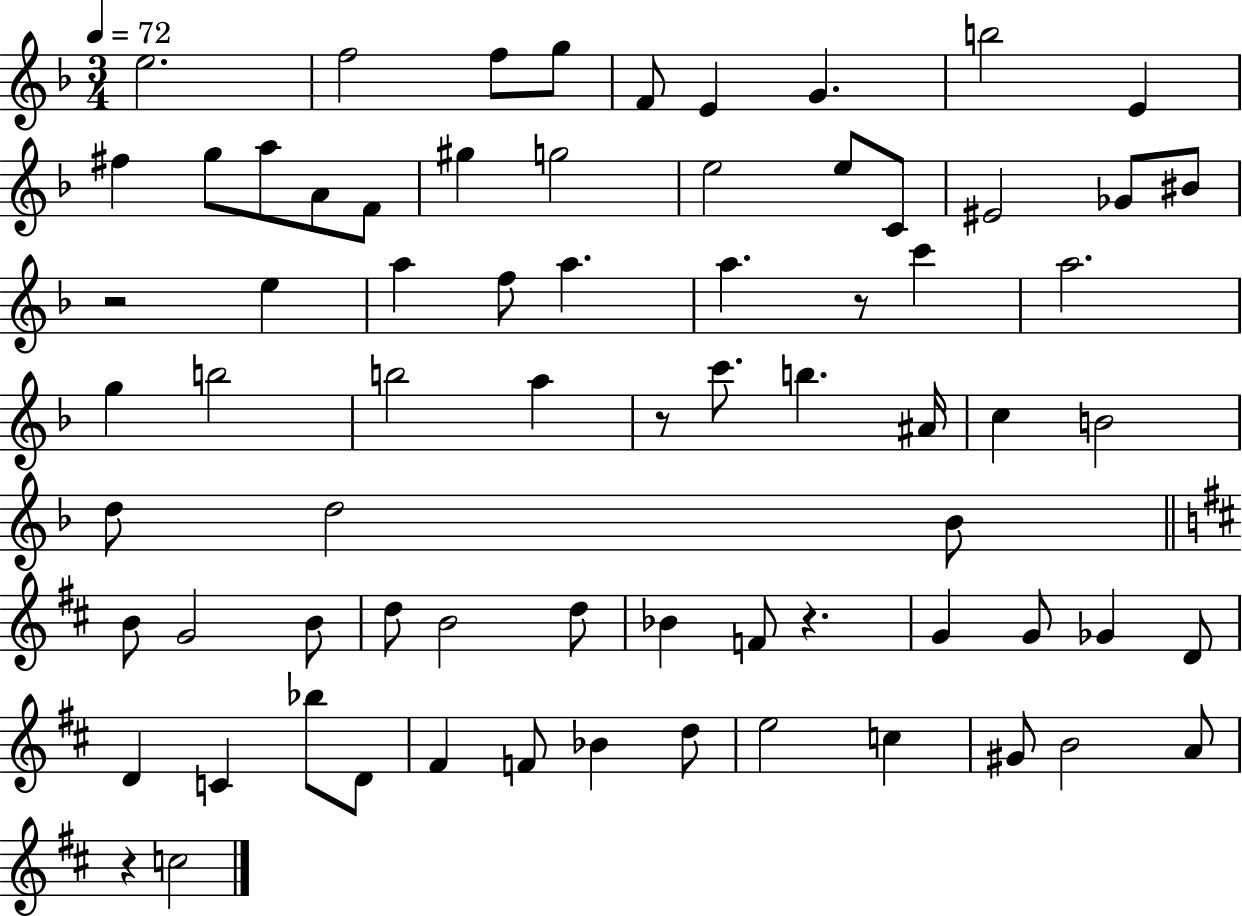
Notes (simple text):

E5/h. F5/h F5/e G5/e F4/e E4/q G4/q. B5/h E4/q F#5/q G5/e A5/e A4/e F4/e G#5/q G5/h E5/h E5/e C4/e E#4/h Gb4/e B#4/e R/h E5/q A5/q F5/e A5/q. A5/q. R/e C6/q A5/h. G5/q B5/h B5/h A5/q R/e C6/e. B5/q. A#4/s C5/q B4/h D5/e D5/h Bb4/e B4/e G4/h B4/e D5/e B4/h D5/e Bb4/q F4/e R/q. G4/q G4/e Gb4/q D4/e D4/q C4/q Bb5/e D4/e F#4/q F4/e Bb4/q D5/e E5/h C5/q G#4/e B4/h A4/e R/q C5/h